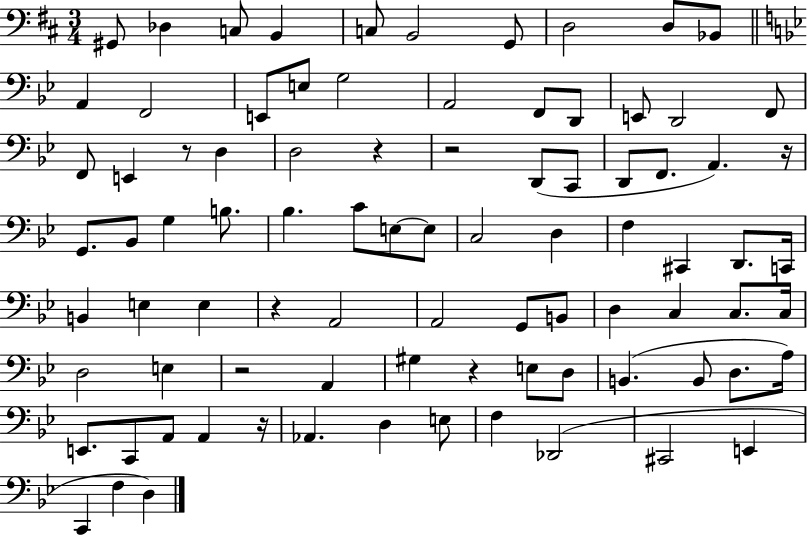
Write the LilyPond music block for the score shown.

{
  \clef bass
  \numericTimeSignature
  \time 3/4
  \key d \major
  gis,8 des4 c8 b,4 | c8 b,2 g,8 | d2 d8 bes,8 | \bar "||" \break \key bes \major a,4 f,2 | e,8 e8 g2 | a,2 f,8 d,8 | e,8 d,2 f,8 | \break f,8 e,4 r8 d4 | d2 r4 | r2 d,8( c,8 | d,8 f,8. a,4.) r16 | \break g,8. bes,8 g4 b8. | bes4. c'8 e8~ e8 | c2 d4 | f4 cis,4 d,8. c,16 | \break b,4 e4 e4 | r4 a,2 | a,2 g,8 b,8 | d4 c4 c8. c16 | \break d2 e4 | r2 a,4 | gis4 r4 e8 d8 | b,4.( b,8 d8. a16) | \break e,8. c,8 a,8 a,4 r16 | aes,4. d4 e8 | f4 des,2( | cis,2 e,4 | \break c,4 f4 d4) | \bar "|."
}